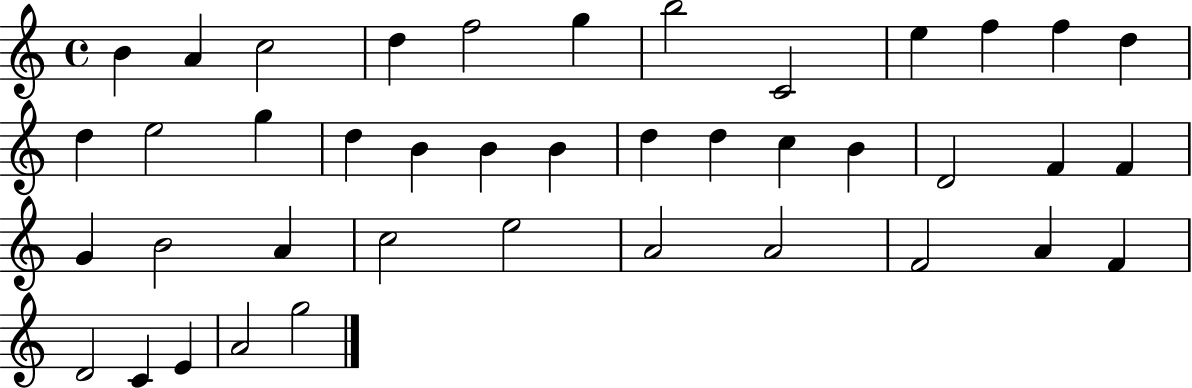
X:1
T:
M:C
L:1/8
K:C
B2 A2 c4 | d2 f4 g2 | b4 C4 | e2 f2 f2 d2 |
d2 e4 g2 | d2 B2 B2 B2 | d2 d2 c2 B2 | D4 F2 F2 |
G2 B4 A2 | c4 e4 | A4 A4 | F4 A2 F2 |
D4 C2 E2 | A4 g4 |]